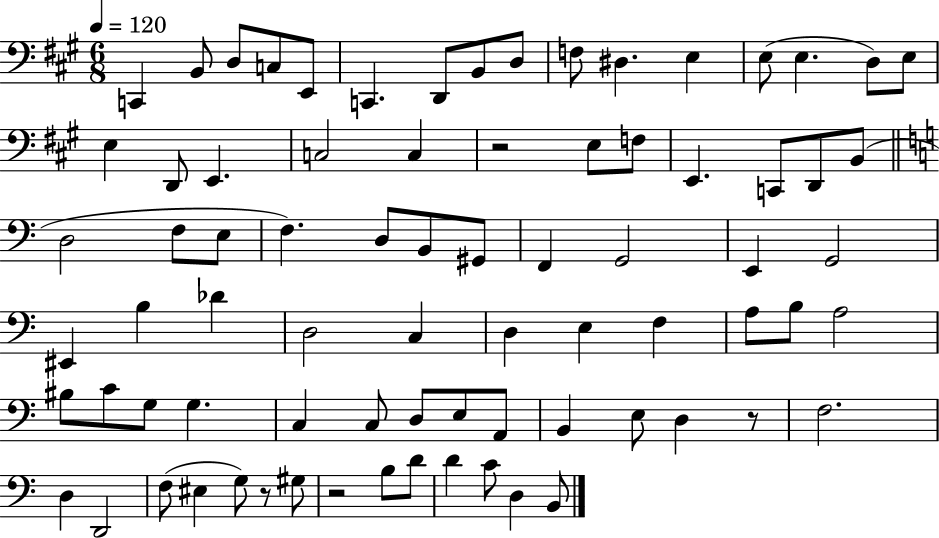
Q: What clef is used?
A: bass